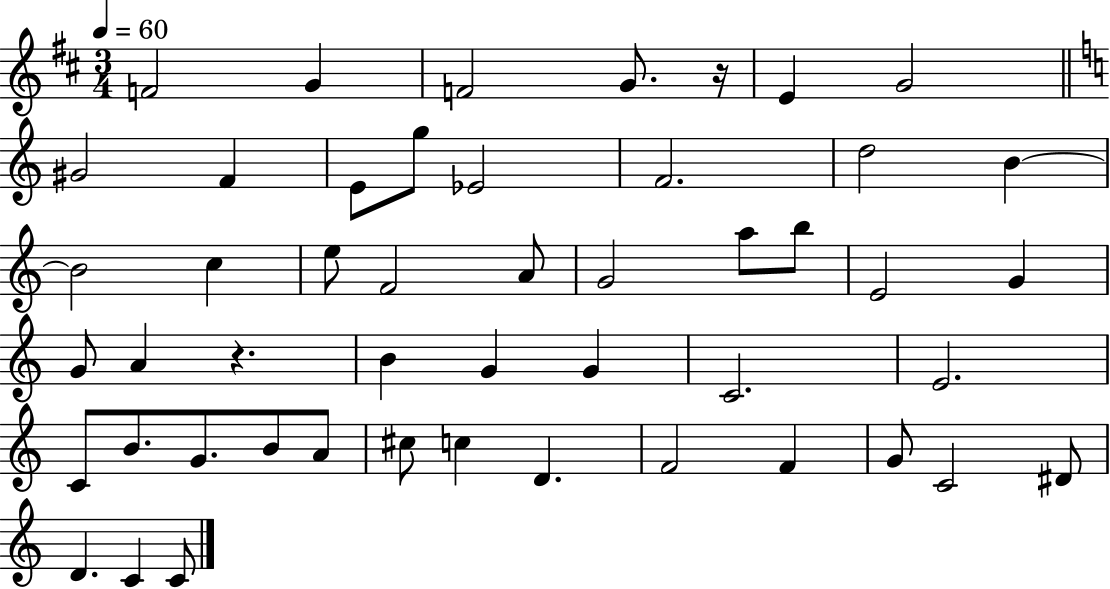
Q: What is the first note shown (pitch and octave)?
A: F4